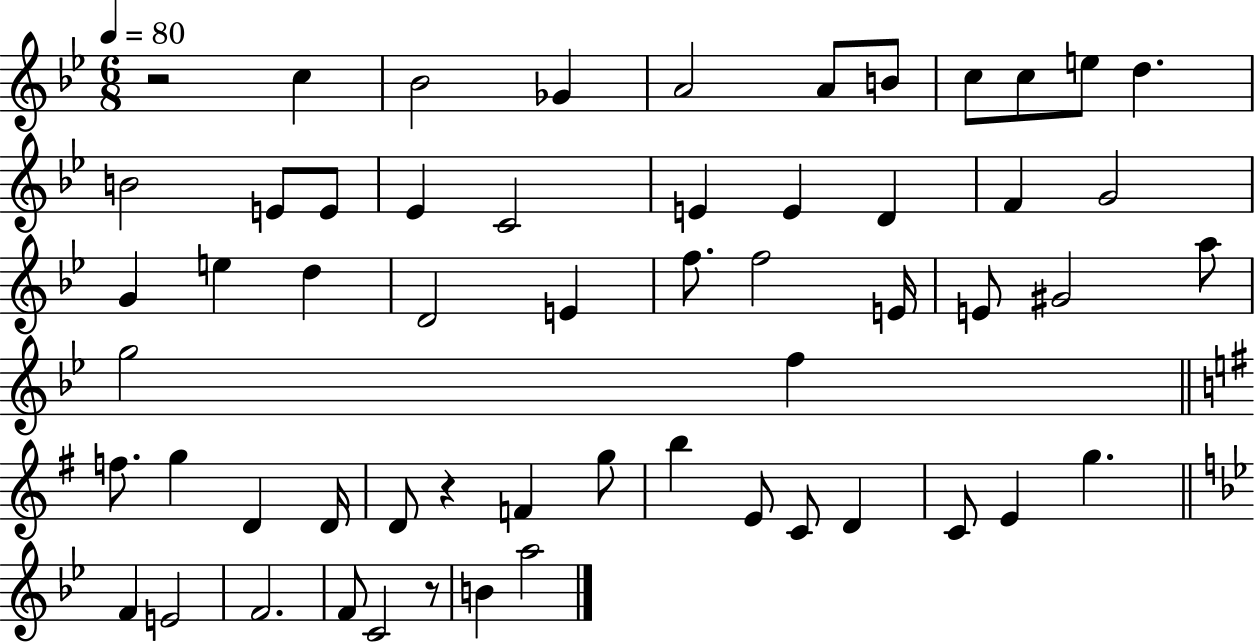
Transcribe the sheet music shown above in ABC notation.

X:1
T:
M:6/8
L:1/8
Q:1/4=80
K:Bb
z4 c2 | B4 _G2 | A4 A =B | c c =e d3 |
=B4 =E =E | E2 C4 | =E2 =E2 D2 | F2 G4 |
G2 =e2 d2 | D4 =E2 | f3/2 f4 =E/2 | =E ^G4 a |
g4 f2 ||
K:G
=f3/2 g2 D2 D/2 | D z2 =F2 g | b2 E C D2 | C E2 g3 ||
K:Bb
F2 =E4 | F6 | F C4 z | =B2 a4 |]